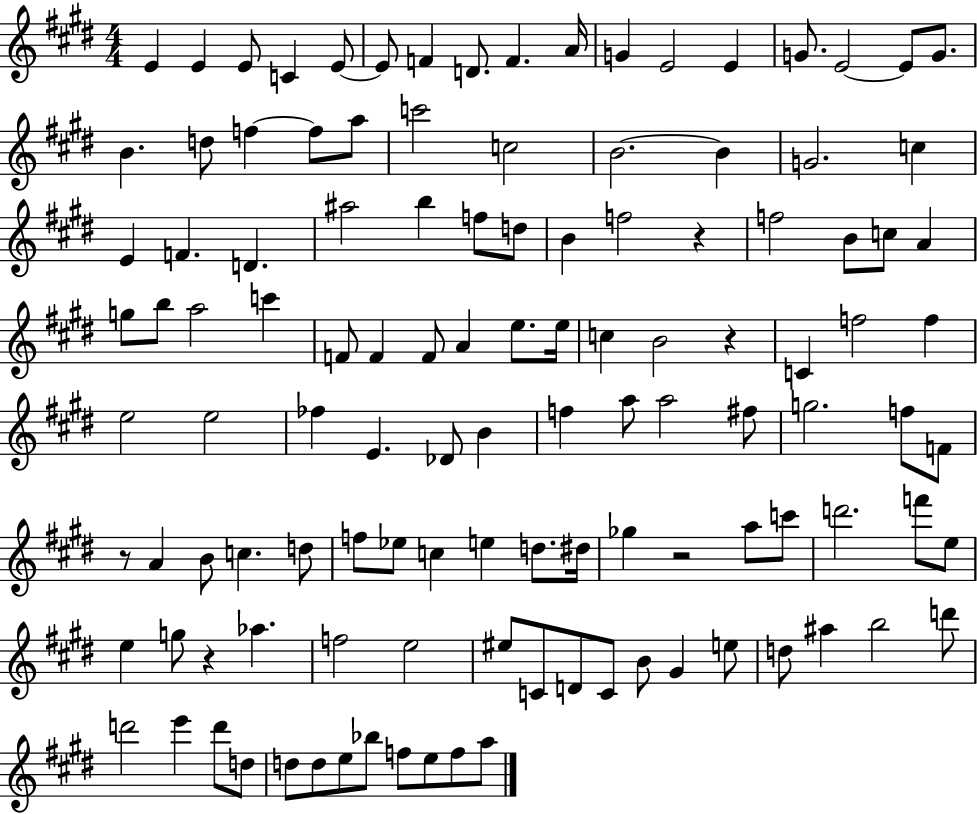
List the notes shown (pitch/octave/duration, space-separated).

E4/q E4/q E4/e C4/q E4/e E4/e F4/q D4/e. F4/q. A4/s G4/q E4/h E4/q G4/e. E4/h E4/e G4/e. B4/q. D5/e F5/q F5/e A5/e C6/h C5/h B4/h. B4/q G4/h. C5/q E4/q F4/q. D4/q. A#5/h B5/q F5/e D5/e B4/q F5/h R/q F5/h B4/e C5/e A4/q G5/e B5/e A5/h C6/q F4/e F4/q F4/e A4/q E5/e. E5/s C5/q B4/h R/q C4/q F5/h F5/q E5/h E5/h Fb5/q E4/q. Db4/e B4/q F5/q A5/e A5/h F#5/e G5/h. F5/e F4/e R/e A4/q B4/e C5/q. D5/e F5/e Eb5/e C5/q E5/q D5/e. D#5/s Gb5/q R/h A5/e C6/e D6/h. F6/e E5/e E5/q G5/e R/q Ab5/q. F5/h E5/h E#5/e C4/e D4/e C4/e B4/e G#4/q E5/e D5/e A#5/q B5/h D6/e D6/h E6/q D6/e D5/e D5/e D5/e E5/e Bb5/e F5/e E5/e F5/e A5/e